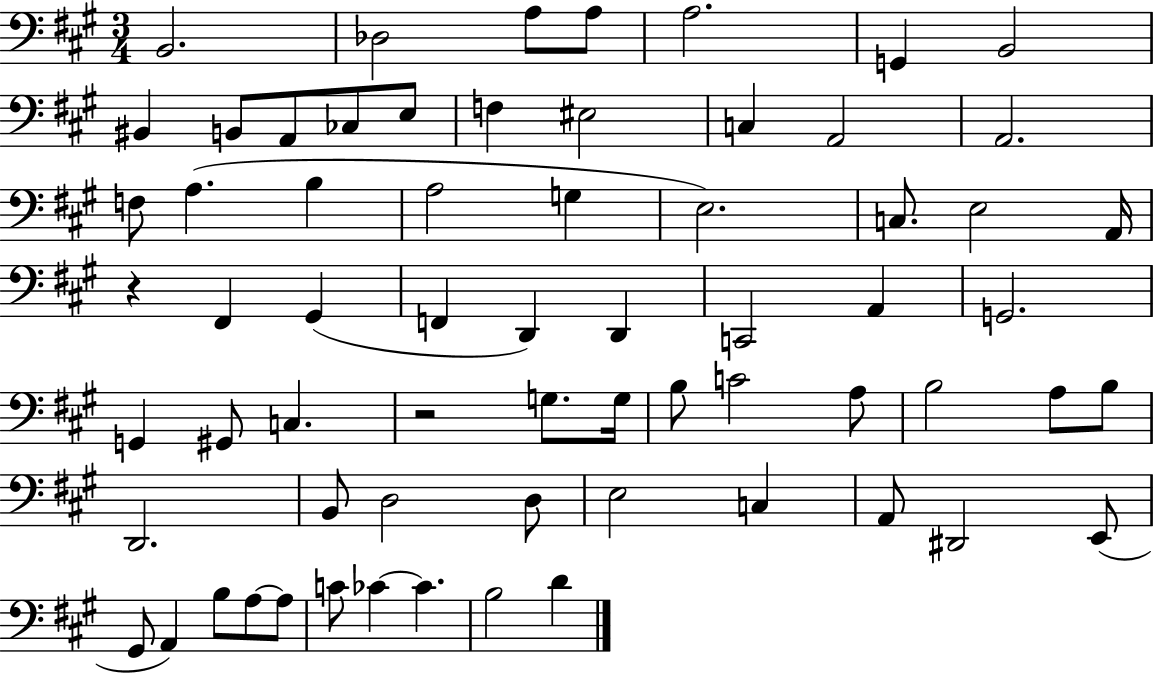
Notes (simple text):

B2/h. Db3/h A3/e A3/e A3/h. G2/q B2/h B#2/q B2/e A2/e Cb3/e E3/e F3/q E#3/h C3/q A2/h A2/h. F3/e A3/q. B3/q A3/h G3/q E3/h. C3/e. E3/h A2/s R/q F#2/q G#2/q F2/q D2/q D2/q C2/h A2/q G2/h. G2/q G#2/e C3/q. R/h G3/e. G3/s B3/e C4/h A3/e B3/h A3/e B3/e D2/h. B2/e D3/h D3/e E3/h C3/q A2/e D#2/h E2/e G#2/e A2/q B3/e A3/e A3/e C4/e Cb4/q Cb4/q. B3/h D4/q